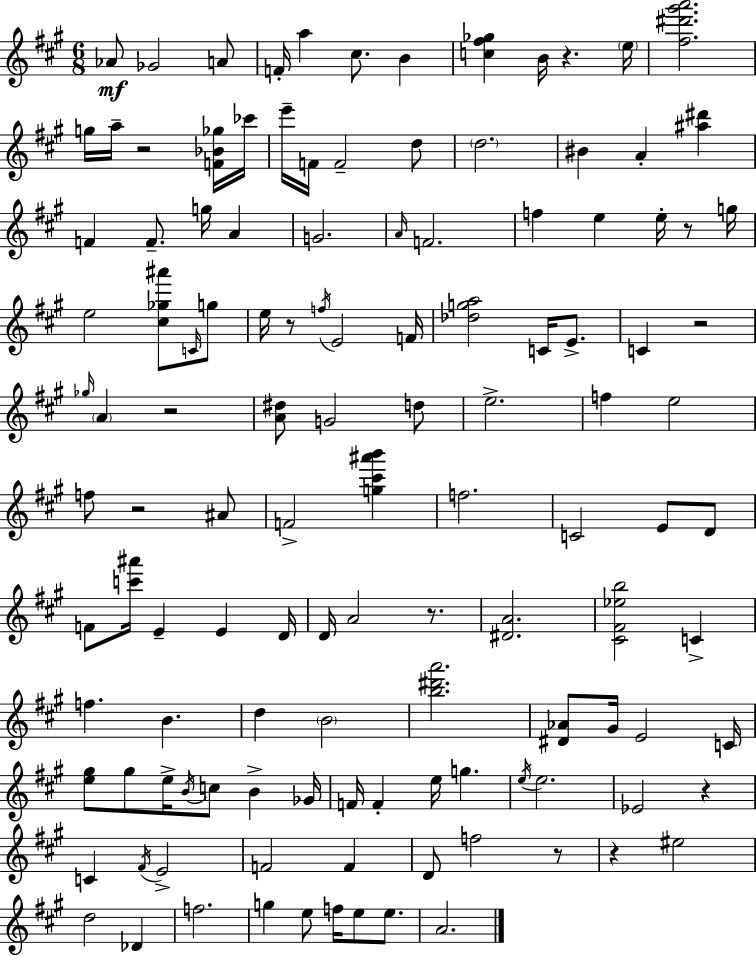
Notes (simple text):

Ab4/e Gb4/h A4/e F4/s A5/q C#5/e. B4/q [C5,F#5,Gb5]/q B4/s R/q. E5/s [F#5,D#6,G#6,A6]/h. G5/s A5/s R/h [F4,Bb4,Gb5]/s Cb6/s E6/s F4/s F4/h D5/e D5/h. B#4/q A4/q [A#5,D#6]/q F4/q F4/e. G5/s A4/q G4/h. {A4/s} F4/h. F5/q E5/q E5/s R/e G5/s E5/h [C#5,Gb5,A#6]/e {C4/s} G5/e E5/s R/e {F5/s} E4/h F4/s [Db5,G5,A5]/h C4/s E4/e. C4/q R/h {Gb5/s} A4/q R/h [A4,D#5]/e G4/h D5/e E5/h. F5/q E5/h F5/e R/h A#4/e F4/h [G5,C#6,A#6,B6]/q F5/h. C4/h E4/e D4/e F4/e [C6,A#6]/s E4/q E4/q D4/s D4/s A4/h R/e. [D#4,A4]/h. [C#4,F#4,Eb5,B5]/h C4/q F5/q. B4/q. D5/q B4/h [B5,D#6,A6]/h. [D#4,Ab4]/e G#4/s E4/h C4/s [E5,G#5]/e G#5/e E5/s {B4/s} C5/e B4/q Gb4/s F4/s F4/q E5/s G5/q. {E5/s} E5/h. Eb4/h R/q C4/q {F#4/s} E4/h F4/h F4/q D4/e F5/h R/e R/q E#5/h D5/h Db4/q F5/h. G5/q E5/e F5/s E5/e E5/e. A4/h.